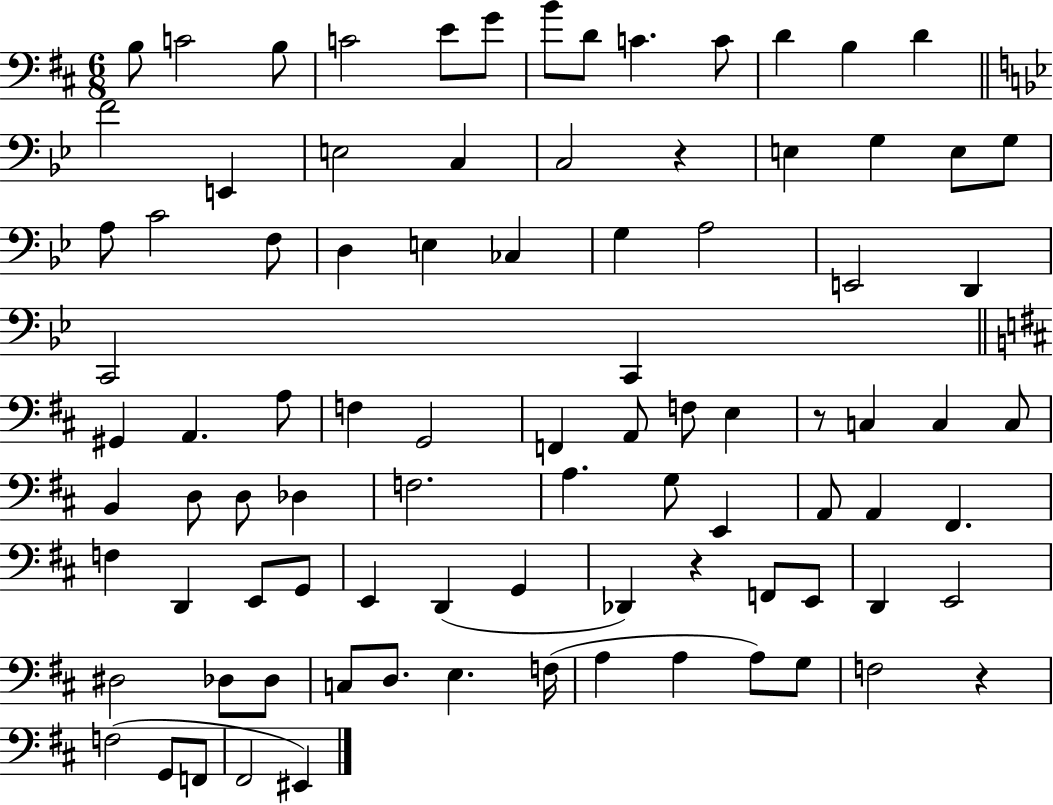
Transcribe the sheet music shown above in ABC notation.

X:1
T:
M:6/8
L:1/8
K:D clef=bass
B, =C4 B, | =C4 E G | B D =C3 =C | D2 B,2 D2 ||
K:Gm clef=bass
F4 =E,,2 | =E,4 C,2 | C,4 z2 | =E,2 G,2 =E, G, |
A, C4 F, | D,2 =E,2 _C,2 | G,2 A,4 | =E,,4 D,,2 |
C,,4 C,,2 ||
K:Bm clef=bass
^G,,2 A,,3 A, | =F,2 G,,4 | =F,,2 A,, =F, E,2 | z =C,2 =C,2 =C, |
B,,2 D, D, _D,2 | =F,6 | A,3 G, E,,2 | A,, A,,2 F,,3 |
=F,2 D,,2 E,, G,, | E,,2 (D,,2 G,,2 | _D,,2) z2 =F,, E,, | D,,2 E,,4 |
^D,4 _D, _D, | =C, D,3/2 E,3 (=F,/2 | A,2 A,2 A,) G, | =F,4 z2 |
(=F,4 G,, =F,, | F,,4 ^E,,2) |]